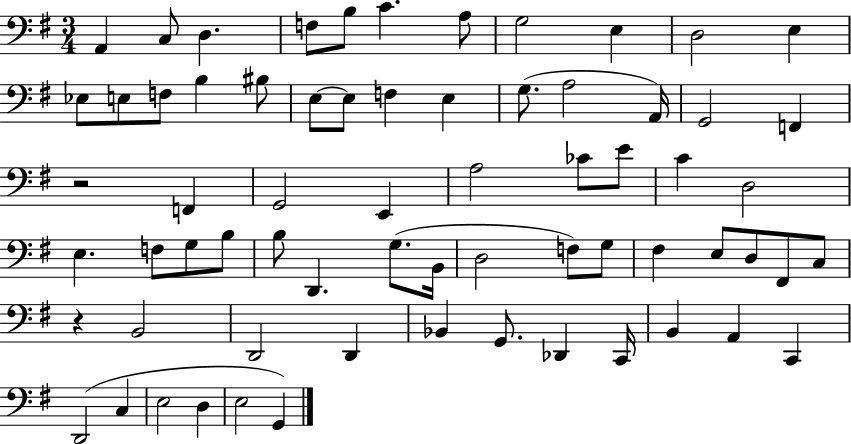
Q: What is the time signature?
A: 3/4